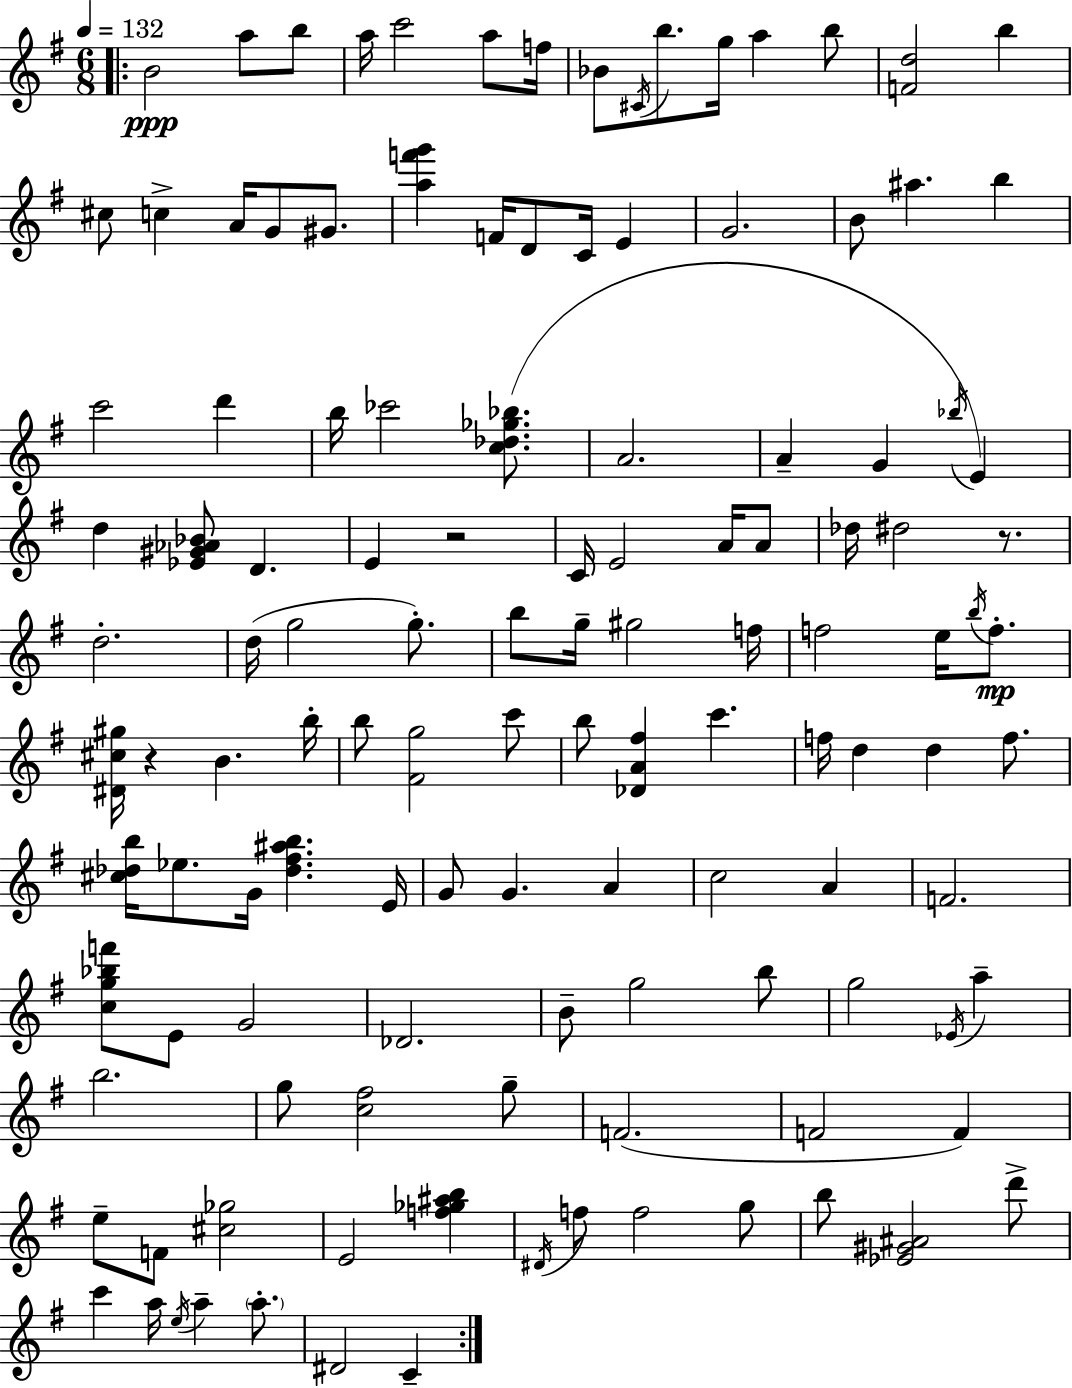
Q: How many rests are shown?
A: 3